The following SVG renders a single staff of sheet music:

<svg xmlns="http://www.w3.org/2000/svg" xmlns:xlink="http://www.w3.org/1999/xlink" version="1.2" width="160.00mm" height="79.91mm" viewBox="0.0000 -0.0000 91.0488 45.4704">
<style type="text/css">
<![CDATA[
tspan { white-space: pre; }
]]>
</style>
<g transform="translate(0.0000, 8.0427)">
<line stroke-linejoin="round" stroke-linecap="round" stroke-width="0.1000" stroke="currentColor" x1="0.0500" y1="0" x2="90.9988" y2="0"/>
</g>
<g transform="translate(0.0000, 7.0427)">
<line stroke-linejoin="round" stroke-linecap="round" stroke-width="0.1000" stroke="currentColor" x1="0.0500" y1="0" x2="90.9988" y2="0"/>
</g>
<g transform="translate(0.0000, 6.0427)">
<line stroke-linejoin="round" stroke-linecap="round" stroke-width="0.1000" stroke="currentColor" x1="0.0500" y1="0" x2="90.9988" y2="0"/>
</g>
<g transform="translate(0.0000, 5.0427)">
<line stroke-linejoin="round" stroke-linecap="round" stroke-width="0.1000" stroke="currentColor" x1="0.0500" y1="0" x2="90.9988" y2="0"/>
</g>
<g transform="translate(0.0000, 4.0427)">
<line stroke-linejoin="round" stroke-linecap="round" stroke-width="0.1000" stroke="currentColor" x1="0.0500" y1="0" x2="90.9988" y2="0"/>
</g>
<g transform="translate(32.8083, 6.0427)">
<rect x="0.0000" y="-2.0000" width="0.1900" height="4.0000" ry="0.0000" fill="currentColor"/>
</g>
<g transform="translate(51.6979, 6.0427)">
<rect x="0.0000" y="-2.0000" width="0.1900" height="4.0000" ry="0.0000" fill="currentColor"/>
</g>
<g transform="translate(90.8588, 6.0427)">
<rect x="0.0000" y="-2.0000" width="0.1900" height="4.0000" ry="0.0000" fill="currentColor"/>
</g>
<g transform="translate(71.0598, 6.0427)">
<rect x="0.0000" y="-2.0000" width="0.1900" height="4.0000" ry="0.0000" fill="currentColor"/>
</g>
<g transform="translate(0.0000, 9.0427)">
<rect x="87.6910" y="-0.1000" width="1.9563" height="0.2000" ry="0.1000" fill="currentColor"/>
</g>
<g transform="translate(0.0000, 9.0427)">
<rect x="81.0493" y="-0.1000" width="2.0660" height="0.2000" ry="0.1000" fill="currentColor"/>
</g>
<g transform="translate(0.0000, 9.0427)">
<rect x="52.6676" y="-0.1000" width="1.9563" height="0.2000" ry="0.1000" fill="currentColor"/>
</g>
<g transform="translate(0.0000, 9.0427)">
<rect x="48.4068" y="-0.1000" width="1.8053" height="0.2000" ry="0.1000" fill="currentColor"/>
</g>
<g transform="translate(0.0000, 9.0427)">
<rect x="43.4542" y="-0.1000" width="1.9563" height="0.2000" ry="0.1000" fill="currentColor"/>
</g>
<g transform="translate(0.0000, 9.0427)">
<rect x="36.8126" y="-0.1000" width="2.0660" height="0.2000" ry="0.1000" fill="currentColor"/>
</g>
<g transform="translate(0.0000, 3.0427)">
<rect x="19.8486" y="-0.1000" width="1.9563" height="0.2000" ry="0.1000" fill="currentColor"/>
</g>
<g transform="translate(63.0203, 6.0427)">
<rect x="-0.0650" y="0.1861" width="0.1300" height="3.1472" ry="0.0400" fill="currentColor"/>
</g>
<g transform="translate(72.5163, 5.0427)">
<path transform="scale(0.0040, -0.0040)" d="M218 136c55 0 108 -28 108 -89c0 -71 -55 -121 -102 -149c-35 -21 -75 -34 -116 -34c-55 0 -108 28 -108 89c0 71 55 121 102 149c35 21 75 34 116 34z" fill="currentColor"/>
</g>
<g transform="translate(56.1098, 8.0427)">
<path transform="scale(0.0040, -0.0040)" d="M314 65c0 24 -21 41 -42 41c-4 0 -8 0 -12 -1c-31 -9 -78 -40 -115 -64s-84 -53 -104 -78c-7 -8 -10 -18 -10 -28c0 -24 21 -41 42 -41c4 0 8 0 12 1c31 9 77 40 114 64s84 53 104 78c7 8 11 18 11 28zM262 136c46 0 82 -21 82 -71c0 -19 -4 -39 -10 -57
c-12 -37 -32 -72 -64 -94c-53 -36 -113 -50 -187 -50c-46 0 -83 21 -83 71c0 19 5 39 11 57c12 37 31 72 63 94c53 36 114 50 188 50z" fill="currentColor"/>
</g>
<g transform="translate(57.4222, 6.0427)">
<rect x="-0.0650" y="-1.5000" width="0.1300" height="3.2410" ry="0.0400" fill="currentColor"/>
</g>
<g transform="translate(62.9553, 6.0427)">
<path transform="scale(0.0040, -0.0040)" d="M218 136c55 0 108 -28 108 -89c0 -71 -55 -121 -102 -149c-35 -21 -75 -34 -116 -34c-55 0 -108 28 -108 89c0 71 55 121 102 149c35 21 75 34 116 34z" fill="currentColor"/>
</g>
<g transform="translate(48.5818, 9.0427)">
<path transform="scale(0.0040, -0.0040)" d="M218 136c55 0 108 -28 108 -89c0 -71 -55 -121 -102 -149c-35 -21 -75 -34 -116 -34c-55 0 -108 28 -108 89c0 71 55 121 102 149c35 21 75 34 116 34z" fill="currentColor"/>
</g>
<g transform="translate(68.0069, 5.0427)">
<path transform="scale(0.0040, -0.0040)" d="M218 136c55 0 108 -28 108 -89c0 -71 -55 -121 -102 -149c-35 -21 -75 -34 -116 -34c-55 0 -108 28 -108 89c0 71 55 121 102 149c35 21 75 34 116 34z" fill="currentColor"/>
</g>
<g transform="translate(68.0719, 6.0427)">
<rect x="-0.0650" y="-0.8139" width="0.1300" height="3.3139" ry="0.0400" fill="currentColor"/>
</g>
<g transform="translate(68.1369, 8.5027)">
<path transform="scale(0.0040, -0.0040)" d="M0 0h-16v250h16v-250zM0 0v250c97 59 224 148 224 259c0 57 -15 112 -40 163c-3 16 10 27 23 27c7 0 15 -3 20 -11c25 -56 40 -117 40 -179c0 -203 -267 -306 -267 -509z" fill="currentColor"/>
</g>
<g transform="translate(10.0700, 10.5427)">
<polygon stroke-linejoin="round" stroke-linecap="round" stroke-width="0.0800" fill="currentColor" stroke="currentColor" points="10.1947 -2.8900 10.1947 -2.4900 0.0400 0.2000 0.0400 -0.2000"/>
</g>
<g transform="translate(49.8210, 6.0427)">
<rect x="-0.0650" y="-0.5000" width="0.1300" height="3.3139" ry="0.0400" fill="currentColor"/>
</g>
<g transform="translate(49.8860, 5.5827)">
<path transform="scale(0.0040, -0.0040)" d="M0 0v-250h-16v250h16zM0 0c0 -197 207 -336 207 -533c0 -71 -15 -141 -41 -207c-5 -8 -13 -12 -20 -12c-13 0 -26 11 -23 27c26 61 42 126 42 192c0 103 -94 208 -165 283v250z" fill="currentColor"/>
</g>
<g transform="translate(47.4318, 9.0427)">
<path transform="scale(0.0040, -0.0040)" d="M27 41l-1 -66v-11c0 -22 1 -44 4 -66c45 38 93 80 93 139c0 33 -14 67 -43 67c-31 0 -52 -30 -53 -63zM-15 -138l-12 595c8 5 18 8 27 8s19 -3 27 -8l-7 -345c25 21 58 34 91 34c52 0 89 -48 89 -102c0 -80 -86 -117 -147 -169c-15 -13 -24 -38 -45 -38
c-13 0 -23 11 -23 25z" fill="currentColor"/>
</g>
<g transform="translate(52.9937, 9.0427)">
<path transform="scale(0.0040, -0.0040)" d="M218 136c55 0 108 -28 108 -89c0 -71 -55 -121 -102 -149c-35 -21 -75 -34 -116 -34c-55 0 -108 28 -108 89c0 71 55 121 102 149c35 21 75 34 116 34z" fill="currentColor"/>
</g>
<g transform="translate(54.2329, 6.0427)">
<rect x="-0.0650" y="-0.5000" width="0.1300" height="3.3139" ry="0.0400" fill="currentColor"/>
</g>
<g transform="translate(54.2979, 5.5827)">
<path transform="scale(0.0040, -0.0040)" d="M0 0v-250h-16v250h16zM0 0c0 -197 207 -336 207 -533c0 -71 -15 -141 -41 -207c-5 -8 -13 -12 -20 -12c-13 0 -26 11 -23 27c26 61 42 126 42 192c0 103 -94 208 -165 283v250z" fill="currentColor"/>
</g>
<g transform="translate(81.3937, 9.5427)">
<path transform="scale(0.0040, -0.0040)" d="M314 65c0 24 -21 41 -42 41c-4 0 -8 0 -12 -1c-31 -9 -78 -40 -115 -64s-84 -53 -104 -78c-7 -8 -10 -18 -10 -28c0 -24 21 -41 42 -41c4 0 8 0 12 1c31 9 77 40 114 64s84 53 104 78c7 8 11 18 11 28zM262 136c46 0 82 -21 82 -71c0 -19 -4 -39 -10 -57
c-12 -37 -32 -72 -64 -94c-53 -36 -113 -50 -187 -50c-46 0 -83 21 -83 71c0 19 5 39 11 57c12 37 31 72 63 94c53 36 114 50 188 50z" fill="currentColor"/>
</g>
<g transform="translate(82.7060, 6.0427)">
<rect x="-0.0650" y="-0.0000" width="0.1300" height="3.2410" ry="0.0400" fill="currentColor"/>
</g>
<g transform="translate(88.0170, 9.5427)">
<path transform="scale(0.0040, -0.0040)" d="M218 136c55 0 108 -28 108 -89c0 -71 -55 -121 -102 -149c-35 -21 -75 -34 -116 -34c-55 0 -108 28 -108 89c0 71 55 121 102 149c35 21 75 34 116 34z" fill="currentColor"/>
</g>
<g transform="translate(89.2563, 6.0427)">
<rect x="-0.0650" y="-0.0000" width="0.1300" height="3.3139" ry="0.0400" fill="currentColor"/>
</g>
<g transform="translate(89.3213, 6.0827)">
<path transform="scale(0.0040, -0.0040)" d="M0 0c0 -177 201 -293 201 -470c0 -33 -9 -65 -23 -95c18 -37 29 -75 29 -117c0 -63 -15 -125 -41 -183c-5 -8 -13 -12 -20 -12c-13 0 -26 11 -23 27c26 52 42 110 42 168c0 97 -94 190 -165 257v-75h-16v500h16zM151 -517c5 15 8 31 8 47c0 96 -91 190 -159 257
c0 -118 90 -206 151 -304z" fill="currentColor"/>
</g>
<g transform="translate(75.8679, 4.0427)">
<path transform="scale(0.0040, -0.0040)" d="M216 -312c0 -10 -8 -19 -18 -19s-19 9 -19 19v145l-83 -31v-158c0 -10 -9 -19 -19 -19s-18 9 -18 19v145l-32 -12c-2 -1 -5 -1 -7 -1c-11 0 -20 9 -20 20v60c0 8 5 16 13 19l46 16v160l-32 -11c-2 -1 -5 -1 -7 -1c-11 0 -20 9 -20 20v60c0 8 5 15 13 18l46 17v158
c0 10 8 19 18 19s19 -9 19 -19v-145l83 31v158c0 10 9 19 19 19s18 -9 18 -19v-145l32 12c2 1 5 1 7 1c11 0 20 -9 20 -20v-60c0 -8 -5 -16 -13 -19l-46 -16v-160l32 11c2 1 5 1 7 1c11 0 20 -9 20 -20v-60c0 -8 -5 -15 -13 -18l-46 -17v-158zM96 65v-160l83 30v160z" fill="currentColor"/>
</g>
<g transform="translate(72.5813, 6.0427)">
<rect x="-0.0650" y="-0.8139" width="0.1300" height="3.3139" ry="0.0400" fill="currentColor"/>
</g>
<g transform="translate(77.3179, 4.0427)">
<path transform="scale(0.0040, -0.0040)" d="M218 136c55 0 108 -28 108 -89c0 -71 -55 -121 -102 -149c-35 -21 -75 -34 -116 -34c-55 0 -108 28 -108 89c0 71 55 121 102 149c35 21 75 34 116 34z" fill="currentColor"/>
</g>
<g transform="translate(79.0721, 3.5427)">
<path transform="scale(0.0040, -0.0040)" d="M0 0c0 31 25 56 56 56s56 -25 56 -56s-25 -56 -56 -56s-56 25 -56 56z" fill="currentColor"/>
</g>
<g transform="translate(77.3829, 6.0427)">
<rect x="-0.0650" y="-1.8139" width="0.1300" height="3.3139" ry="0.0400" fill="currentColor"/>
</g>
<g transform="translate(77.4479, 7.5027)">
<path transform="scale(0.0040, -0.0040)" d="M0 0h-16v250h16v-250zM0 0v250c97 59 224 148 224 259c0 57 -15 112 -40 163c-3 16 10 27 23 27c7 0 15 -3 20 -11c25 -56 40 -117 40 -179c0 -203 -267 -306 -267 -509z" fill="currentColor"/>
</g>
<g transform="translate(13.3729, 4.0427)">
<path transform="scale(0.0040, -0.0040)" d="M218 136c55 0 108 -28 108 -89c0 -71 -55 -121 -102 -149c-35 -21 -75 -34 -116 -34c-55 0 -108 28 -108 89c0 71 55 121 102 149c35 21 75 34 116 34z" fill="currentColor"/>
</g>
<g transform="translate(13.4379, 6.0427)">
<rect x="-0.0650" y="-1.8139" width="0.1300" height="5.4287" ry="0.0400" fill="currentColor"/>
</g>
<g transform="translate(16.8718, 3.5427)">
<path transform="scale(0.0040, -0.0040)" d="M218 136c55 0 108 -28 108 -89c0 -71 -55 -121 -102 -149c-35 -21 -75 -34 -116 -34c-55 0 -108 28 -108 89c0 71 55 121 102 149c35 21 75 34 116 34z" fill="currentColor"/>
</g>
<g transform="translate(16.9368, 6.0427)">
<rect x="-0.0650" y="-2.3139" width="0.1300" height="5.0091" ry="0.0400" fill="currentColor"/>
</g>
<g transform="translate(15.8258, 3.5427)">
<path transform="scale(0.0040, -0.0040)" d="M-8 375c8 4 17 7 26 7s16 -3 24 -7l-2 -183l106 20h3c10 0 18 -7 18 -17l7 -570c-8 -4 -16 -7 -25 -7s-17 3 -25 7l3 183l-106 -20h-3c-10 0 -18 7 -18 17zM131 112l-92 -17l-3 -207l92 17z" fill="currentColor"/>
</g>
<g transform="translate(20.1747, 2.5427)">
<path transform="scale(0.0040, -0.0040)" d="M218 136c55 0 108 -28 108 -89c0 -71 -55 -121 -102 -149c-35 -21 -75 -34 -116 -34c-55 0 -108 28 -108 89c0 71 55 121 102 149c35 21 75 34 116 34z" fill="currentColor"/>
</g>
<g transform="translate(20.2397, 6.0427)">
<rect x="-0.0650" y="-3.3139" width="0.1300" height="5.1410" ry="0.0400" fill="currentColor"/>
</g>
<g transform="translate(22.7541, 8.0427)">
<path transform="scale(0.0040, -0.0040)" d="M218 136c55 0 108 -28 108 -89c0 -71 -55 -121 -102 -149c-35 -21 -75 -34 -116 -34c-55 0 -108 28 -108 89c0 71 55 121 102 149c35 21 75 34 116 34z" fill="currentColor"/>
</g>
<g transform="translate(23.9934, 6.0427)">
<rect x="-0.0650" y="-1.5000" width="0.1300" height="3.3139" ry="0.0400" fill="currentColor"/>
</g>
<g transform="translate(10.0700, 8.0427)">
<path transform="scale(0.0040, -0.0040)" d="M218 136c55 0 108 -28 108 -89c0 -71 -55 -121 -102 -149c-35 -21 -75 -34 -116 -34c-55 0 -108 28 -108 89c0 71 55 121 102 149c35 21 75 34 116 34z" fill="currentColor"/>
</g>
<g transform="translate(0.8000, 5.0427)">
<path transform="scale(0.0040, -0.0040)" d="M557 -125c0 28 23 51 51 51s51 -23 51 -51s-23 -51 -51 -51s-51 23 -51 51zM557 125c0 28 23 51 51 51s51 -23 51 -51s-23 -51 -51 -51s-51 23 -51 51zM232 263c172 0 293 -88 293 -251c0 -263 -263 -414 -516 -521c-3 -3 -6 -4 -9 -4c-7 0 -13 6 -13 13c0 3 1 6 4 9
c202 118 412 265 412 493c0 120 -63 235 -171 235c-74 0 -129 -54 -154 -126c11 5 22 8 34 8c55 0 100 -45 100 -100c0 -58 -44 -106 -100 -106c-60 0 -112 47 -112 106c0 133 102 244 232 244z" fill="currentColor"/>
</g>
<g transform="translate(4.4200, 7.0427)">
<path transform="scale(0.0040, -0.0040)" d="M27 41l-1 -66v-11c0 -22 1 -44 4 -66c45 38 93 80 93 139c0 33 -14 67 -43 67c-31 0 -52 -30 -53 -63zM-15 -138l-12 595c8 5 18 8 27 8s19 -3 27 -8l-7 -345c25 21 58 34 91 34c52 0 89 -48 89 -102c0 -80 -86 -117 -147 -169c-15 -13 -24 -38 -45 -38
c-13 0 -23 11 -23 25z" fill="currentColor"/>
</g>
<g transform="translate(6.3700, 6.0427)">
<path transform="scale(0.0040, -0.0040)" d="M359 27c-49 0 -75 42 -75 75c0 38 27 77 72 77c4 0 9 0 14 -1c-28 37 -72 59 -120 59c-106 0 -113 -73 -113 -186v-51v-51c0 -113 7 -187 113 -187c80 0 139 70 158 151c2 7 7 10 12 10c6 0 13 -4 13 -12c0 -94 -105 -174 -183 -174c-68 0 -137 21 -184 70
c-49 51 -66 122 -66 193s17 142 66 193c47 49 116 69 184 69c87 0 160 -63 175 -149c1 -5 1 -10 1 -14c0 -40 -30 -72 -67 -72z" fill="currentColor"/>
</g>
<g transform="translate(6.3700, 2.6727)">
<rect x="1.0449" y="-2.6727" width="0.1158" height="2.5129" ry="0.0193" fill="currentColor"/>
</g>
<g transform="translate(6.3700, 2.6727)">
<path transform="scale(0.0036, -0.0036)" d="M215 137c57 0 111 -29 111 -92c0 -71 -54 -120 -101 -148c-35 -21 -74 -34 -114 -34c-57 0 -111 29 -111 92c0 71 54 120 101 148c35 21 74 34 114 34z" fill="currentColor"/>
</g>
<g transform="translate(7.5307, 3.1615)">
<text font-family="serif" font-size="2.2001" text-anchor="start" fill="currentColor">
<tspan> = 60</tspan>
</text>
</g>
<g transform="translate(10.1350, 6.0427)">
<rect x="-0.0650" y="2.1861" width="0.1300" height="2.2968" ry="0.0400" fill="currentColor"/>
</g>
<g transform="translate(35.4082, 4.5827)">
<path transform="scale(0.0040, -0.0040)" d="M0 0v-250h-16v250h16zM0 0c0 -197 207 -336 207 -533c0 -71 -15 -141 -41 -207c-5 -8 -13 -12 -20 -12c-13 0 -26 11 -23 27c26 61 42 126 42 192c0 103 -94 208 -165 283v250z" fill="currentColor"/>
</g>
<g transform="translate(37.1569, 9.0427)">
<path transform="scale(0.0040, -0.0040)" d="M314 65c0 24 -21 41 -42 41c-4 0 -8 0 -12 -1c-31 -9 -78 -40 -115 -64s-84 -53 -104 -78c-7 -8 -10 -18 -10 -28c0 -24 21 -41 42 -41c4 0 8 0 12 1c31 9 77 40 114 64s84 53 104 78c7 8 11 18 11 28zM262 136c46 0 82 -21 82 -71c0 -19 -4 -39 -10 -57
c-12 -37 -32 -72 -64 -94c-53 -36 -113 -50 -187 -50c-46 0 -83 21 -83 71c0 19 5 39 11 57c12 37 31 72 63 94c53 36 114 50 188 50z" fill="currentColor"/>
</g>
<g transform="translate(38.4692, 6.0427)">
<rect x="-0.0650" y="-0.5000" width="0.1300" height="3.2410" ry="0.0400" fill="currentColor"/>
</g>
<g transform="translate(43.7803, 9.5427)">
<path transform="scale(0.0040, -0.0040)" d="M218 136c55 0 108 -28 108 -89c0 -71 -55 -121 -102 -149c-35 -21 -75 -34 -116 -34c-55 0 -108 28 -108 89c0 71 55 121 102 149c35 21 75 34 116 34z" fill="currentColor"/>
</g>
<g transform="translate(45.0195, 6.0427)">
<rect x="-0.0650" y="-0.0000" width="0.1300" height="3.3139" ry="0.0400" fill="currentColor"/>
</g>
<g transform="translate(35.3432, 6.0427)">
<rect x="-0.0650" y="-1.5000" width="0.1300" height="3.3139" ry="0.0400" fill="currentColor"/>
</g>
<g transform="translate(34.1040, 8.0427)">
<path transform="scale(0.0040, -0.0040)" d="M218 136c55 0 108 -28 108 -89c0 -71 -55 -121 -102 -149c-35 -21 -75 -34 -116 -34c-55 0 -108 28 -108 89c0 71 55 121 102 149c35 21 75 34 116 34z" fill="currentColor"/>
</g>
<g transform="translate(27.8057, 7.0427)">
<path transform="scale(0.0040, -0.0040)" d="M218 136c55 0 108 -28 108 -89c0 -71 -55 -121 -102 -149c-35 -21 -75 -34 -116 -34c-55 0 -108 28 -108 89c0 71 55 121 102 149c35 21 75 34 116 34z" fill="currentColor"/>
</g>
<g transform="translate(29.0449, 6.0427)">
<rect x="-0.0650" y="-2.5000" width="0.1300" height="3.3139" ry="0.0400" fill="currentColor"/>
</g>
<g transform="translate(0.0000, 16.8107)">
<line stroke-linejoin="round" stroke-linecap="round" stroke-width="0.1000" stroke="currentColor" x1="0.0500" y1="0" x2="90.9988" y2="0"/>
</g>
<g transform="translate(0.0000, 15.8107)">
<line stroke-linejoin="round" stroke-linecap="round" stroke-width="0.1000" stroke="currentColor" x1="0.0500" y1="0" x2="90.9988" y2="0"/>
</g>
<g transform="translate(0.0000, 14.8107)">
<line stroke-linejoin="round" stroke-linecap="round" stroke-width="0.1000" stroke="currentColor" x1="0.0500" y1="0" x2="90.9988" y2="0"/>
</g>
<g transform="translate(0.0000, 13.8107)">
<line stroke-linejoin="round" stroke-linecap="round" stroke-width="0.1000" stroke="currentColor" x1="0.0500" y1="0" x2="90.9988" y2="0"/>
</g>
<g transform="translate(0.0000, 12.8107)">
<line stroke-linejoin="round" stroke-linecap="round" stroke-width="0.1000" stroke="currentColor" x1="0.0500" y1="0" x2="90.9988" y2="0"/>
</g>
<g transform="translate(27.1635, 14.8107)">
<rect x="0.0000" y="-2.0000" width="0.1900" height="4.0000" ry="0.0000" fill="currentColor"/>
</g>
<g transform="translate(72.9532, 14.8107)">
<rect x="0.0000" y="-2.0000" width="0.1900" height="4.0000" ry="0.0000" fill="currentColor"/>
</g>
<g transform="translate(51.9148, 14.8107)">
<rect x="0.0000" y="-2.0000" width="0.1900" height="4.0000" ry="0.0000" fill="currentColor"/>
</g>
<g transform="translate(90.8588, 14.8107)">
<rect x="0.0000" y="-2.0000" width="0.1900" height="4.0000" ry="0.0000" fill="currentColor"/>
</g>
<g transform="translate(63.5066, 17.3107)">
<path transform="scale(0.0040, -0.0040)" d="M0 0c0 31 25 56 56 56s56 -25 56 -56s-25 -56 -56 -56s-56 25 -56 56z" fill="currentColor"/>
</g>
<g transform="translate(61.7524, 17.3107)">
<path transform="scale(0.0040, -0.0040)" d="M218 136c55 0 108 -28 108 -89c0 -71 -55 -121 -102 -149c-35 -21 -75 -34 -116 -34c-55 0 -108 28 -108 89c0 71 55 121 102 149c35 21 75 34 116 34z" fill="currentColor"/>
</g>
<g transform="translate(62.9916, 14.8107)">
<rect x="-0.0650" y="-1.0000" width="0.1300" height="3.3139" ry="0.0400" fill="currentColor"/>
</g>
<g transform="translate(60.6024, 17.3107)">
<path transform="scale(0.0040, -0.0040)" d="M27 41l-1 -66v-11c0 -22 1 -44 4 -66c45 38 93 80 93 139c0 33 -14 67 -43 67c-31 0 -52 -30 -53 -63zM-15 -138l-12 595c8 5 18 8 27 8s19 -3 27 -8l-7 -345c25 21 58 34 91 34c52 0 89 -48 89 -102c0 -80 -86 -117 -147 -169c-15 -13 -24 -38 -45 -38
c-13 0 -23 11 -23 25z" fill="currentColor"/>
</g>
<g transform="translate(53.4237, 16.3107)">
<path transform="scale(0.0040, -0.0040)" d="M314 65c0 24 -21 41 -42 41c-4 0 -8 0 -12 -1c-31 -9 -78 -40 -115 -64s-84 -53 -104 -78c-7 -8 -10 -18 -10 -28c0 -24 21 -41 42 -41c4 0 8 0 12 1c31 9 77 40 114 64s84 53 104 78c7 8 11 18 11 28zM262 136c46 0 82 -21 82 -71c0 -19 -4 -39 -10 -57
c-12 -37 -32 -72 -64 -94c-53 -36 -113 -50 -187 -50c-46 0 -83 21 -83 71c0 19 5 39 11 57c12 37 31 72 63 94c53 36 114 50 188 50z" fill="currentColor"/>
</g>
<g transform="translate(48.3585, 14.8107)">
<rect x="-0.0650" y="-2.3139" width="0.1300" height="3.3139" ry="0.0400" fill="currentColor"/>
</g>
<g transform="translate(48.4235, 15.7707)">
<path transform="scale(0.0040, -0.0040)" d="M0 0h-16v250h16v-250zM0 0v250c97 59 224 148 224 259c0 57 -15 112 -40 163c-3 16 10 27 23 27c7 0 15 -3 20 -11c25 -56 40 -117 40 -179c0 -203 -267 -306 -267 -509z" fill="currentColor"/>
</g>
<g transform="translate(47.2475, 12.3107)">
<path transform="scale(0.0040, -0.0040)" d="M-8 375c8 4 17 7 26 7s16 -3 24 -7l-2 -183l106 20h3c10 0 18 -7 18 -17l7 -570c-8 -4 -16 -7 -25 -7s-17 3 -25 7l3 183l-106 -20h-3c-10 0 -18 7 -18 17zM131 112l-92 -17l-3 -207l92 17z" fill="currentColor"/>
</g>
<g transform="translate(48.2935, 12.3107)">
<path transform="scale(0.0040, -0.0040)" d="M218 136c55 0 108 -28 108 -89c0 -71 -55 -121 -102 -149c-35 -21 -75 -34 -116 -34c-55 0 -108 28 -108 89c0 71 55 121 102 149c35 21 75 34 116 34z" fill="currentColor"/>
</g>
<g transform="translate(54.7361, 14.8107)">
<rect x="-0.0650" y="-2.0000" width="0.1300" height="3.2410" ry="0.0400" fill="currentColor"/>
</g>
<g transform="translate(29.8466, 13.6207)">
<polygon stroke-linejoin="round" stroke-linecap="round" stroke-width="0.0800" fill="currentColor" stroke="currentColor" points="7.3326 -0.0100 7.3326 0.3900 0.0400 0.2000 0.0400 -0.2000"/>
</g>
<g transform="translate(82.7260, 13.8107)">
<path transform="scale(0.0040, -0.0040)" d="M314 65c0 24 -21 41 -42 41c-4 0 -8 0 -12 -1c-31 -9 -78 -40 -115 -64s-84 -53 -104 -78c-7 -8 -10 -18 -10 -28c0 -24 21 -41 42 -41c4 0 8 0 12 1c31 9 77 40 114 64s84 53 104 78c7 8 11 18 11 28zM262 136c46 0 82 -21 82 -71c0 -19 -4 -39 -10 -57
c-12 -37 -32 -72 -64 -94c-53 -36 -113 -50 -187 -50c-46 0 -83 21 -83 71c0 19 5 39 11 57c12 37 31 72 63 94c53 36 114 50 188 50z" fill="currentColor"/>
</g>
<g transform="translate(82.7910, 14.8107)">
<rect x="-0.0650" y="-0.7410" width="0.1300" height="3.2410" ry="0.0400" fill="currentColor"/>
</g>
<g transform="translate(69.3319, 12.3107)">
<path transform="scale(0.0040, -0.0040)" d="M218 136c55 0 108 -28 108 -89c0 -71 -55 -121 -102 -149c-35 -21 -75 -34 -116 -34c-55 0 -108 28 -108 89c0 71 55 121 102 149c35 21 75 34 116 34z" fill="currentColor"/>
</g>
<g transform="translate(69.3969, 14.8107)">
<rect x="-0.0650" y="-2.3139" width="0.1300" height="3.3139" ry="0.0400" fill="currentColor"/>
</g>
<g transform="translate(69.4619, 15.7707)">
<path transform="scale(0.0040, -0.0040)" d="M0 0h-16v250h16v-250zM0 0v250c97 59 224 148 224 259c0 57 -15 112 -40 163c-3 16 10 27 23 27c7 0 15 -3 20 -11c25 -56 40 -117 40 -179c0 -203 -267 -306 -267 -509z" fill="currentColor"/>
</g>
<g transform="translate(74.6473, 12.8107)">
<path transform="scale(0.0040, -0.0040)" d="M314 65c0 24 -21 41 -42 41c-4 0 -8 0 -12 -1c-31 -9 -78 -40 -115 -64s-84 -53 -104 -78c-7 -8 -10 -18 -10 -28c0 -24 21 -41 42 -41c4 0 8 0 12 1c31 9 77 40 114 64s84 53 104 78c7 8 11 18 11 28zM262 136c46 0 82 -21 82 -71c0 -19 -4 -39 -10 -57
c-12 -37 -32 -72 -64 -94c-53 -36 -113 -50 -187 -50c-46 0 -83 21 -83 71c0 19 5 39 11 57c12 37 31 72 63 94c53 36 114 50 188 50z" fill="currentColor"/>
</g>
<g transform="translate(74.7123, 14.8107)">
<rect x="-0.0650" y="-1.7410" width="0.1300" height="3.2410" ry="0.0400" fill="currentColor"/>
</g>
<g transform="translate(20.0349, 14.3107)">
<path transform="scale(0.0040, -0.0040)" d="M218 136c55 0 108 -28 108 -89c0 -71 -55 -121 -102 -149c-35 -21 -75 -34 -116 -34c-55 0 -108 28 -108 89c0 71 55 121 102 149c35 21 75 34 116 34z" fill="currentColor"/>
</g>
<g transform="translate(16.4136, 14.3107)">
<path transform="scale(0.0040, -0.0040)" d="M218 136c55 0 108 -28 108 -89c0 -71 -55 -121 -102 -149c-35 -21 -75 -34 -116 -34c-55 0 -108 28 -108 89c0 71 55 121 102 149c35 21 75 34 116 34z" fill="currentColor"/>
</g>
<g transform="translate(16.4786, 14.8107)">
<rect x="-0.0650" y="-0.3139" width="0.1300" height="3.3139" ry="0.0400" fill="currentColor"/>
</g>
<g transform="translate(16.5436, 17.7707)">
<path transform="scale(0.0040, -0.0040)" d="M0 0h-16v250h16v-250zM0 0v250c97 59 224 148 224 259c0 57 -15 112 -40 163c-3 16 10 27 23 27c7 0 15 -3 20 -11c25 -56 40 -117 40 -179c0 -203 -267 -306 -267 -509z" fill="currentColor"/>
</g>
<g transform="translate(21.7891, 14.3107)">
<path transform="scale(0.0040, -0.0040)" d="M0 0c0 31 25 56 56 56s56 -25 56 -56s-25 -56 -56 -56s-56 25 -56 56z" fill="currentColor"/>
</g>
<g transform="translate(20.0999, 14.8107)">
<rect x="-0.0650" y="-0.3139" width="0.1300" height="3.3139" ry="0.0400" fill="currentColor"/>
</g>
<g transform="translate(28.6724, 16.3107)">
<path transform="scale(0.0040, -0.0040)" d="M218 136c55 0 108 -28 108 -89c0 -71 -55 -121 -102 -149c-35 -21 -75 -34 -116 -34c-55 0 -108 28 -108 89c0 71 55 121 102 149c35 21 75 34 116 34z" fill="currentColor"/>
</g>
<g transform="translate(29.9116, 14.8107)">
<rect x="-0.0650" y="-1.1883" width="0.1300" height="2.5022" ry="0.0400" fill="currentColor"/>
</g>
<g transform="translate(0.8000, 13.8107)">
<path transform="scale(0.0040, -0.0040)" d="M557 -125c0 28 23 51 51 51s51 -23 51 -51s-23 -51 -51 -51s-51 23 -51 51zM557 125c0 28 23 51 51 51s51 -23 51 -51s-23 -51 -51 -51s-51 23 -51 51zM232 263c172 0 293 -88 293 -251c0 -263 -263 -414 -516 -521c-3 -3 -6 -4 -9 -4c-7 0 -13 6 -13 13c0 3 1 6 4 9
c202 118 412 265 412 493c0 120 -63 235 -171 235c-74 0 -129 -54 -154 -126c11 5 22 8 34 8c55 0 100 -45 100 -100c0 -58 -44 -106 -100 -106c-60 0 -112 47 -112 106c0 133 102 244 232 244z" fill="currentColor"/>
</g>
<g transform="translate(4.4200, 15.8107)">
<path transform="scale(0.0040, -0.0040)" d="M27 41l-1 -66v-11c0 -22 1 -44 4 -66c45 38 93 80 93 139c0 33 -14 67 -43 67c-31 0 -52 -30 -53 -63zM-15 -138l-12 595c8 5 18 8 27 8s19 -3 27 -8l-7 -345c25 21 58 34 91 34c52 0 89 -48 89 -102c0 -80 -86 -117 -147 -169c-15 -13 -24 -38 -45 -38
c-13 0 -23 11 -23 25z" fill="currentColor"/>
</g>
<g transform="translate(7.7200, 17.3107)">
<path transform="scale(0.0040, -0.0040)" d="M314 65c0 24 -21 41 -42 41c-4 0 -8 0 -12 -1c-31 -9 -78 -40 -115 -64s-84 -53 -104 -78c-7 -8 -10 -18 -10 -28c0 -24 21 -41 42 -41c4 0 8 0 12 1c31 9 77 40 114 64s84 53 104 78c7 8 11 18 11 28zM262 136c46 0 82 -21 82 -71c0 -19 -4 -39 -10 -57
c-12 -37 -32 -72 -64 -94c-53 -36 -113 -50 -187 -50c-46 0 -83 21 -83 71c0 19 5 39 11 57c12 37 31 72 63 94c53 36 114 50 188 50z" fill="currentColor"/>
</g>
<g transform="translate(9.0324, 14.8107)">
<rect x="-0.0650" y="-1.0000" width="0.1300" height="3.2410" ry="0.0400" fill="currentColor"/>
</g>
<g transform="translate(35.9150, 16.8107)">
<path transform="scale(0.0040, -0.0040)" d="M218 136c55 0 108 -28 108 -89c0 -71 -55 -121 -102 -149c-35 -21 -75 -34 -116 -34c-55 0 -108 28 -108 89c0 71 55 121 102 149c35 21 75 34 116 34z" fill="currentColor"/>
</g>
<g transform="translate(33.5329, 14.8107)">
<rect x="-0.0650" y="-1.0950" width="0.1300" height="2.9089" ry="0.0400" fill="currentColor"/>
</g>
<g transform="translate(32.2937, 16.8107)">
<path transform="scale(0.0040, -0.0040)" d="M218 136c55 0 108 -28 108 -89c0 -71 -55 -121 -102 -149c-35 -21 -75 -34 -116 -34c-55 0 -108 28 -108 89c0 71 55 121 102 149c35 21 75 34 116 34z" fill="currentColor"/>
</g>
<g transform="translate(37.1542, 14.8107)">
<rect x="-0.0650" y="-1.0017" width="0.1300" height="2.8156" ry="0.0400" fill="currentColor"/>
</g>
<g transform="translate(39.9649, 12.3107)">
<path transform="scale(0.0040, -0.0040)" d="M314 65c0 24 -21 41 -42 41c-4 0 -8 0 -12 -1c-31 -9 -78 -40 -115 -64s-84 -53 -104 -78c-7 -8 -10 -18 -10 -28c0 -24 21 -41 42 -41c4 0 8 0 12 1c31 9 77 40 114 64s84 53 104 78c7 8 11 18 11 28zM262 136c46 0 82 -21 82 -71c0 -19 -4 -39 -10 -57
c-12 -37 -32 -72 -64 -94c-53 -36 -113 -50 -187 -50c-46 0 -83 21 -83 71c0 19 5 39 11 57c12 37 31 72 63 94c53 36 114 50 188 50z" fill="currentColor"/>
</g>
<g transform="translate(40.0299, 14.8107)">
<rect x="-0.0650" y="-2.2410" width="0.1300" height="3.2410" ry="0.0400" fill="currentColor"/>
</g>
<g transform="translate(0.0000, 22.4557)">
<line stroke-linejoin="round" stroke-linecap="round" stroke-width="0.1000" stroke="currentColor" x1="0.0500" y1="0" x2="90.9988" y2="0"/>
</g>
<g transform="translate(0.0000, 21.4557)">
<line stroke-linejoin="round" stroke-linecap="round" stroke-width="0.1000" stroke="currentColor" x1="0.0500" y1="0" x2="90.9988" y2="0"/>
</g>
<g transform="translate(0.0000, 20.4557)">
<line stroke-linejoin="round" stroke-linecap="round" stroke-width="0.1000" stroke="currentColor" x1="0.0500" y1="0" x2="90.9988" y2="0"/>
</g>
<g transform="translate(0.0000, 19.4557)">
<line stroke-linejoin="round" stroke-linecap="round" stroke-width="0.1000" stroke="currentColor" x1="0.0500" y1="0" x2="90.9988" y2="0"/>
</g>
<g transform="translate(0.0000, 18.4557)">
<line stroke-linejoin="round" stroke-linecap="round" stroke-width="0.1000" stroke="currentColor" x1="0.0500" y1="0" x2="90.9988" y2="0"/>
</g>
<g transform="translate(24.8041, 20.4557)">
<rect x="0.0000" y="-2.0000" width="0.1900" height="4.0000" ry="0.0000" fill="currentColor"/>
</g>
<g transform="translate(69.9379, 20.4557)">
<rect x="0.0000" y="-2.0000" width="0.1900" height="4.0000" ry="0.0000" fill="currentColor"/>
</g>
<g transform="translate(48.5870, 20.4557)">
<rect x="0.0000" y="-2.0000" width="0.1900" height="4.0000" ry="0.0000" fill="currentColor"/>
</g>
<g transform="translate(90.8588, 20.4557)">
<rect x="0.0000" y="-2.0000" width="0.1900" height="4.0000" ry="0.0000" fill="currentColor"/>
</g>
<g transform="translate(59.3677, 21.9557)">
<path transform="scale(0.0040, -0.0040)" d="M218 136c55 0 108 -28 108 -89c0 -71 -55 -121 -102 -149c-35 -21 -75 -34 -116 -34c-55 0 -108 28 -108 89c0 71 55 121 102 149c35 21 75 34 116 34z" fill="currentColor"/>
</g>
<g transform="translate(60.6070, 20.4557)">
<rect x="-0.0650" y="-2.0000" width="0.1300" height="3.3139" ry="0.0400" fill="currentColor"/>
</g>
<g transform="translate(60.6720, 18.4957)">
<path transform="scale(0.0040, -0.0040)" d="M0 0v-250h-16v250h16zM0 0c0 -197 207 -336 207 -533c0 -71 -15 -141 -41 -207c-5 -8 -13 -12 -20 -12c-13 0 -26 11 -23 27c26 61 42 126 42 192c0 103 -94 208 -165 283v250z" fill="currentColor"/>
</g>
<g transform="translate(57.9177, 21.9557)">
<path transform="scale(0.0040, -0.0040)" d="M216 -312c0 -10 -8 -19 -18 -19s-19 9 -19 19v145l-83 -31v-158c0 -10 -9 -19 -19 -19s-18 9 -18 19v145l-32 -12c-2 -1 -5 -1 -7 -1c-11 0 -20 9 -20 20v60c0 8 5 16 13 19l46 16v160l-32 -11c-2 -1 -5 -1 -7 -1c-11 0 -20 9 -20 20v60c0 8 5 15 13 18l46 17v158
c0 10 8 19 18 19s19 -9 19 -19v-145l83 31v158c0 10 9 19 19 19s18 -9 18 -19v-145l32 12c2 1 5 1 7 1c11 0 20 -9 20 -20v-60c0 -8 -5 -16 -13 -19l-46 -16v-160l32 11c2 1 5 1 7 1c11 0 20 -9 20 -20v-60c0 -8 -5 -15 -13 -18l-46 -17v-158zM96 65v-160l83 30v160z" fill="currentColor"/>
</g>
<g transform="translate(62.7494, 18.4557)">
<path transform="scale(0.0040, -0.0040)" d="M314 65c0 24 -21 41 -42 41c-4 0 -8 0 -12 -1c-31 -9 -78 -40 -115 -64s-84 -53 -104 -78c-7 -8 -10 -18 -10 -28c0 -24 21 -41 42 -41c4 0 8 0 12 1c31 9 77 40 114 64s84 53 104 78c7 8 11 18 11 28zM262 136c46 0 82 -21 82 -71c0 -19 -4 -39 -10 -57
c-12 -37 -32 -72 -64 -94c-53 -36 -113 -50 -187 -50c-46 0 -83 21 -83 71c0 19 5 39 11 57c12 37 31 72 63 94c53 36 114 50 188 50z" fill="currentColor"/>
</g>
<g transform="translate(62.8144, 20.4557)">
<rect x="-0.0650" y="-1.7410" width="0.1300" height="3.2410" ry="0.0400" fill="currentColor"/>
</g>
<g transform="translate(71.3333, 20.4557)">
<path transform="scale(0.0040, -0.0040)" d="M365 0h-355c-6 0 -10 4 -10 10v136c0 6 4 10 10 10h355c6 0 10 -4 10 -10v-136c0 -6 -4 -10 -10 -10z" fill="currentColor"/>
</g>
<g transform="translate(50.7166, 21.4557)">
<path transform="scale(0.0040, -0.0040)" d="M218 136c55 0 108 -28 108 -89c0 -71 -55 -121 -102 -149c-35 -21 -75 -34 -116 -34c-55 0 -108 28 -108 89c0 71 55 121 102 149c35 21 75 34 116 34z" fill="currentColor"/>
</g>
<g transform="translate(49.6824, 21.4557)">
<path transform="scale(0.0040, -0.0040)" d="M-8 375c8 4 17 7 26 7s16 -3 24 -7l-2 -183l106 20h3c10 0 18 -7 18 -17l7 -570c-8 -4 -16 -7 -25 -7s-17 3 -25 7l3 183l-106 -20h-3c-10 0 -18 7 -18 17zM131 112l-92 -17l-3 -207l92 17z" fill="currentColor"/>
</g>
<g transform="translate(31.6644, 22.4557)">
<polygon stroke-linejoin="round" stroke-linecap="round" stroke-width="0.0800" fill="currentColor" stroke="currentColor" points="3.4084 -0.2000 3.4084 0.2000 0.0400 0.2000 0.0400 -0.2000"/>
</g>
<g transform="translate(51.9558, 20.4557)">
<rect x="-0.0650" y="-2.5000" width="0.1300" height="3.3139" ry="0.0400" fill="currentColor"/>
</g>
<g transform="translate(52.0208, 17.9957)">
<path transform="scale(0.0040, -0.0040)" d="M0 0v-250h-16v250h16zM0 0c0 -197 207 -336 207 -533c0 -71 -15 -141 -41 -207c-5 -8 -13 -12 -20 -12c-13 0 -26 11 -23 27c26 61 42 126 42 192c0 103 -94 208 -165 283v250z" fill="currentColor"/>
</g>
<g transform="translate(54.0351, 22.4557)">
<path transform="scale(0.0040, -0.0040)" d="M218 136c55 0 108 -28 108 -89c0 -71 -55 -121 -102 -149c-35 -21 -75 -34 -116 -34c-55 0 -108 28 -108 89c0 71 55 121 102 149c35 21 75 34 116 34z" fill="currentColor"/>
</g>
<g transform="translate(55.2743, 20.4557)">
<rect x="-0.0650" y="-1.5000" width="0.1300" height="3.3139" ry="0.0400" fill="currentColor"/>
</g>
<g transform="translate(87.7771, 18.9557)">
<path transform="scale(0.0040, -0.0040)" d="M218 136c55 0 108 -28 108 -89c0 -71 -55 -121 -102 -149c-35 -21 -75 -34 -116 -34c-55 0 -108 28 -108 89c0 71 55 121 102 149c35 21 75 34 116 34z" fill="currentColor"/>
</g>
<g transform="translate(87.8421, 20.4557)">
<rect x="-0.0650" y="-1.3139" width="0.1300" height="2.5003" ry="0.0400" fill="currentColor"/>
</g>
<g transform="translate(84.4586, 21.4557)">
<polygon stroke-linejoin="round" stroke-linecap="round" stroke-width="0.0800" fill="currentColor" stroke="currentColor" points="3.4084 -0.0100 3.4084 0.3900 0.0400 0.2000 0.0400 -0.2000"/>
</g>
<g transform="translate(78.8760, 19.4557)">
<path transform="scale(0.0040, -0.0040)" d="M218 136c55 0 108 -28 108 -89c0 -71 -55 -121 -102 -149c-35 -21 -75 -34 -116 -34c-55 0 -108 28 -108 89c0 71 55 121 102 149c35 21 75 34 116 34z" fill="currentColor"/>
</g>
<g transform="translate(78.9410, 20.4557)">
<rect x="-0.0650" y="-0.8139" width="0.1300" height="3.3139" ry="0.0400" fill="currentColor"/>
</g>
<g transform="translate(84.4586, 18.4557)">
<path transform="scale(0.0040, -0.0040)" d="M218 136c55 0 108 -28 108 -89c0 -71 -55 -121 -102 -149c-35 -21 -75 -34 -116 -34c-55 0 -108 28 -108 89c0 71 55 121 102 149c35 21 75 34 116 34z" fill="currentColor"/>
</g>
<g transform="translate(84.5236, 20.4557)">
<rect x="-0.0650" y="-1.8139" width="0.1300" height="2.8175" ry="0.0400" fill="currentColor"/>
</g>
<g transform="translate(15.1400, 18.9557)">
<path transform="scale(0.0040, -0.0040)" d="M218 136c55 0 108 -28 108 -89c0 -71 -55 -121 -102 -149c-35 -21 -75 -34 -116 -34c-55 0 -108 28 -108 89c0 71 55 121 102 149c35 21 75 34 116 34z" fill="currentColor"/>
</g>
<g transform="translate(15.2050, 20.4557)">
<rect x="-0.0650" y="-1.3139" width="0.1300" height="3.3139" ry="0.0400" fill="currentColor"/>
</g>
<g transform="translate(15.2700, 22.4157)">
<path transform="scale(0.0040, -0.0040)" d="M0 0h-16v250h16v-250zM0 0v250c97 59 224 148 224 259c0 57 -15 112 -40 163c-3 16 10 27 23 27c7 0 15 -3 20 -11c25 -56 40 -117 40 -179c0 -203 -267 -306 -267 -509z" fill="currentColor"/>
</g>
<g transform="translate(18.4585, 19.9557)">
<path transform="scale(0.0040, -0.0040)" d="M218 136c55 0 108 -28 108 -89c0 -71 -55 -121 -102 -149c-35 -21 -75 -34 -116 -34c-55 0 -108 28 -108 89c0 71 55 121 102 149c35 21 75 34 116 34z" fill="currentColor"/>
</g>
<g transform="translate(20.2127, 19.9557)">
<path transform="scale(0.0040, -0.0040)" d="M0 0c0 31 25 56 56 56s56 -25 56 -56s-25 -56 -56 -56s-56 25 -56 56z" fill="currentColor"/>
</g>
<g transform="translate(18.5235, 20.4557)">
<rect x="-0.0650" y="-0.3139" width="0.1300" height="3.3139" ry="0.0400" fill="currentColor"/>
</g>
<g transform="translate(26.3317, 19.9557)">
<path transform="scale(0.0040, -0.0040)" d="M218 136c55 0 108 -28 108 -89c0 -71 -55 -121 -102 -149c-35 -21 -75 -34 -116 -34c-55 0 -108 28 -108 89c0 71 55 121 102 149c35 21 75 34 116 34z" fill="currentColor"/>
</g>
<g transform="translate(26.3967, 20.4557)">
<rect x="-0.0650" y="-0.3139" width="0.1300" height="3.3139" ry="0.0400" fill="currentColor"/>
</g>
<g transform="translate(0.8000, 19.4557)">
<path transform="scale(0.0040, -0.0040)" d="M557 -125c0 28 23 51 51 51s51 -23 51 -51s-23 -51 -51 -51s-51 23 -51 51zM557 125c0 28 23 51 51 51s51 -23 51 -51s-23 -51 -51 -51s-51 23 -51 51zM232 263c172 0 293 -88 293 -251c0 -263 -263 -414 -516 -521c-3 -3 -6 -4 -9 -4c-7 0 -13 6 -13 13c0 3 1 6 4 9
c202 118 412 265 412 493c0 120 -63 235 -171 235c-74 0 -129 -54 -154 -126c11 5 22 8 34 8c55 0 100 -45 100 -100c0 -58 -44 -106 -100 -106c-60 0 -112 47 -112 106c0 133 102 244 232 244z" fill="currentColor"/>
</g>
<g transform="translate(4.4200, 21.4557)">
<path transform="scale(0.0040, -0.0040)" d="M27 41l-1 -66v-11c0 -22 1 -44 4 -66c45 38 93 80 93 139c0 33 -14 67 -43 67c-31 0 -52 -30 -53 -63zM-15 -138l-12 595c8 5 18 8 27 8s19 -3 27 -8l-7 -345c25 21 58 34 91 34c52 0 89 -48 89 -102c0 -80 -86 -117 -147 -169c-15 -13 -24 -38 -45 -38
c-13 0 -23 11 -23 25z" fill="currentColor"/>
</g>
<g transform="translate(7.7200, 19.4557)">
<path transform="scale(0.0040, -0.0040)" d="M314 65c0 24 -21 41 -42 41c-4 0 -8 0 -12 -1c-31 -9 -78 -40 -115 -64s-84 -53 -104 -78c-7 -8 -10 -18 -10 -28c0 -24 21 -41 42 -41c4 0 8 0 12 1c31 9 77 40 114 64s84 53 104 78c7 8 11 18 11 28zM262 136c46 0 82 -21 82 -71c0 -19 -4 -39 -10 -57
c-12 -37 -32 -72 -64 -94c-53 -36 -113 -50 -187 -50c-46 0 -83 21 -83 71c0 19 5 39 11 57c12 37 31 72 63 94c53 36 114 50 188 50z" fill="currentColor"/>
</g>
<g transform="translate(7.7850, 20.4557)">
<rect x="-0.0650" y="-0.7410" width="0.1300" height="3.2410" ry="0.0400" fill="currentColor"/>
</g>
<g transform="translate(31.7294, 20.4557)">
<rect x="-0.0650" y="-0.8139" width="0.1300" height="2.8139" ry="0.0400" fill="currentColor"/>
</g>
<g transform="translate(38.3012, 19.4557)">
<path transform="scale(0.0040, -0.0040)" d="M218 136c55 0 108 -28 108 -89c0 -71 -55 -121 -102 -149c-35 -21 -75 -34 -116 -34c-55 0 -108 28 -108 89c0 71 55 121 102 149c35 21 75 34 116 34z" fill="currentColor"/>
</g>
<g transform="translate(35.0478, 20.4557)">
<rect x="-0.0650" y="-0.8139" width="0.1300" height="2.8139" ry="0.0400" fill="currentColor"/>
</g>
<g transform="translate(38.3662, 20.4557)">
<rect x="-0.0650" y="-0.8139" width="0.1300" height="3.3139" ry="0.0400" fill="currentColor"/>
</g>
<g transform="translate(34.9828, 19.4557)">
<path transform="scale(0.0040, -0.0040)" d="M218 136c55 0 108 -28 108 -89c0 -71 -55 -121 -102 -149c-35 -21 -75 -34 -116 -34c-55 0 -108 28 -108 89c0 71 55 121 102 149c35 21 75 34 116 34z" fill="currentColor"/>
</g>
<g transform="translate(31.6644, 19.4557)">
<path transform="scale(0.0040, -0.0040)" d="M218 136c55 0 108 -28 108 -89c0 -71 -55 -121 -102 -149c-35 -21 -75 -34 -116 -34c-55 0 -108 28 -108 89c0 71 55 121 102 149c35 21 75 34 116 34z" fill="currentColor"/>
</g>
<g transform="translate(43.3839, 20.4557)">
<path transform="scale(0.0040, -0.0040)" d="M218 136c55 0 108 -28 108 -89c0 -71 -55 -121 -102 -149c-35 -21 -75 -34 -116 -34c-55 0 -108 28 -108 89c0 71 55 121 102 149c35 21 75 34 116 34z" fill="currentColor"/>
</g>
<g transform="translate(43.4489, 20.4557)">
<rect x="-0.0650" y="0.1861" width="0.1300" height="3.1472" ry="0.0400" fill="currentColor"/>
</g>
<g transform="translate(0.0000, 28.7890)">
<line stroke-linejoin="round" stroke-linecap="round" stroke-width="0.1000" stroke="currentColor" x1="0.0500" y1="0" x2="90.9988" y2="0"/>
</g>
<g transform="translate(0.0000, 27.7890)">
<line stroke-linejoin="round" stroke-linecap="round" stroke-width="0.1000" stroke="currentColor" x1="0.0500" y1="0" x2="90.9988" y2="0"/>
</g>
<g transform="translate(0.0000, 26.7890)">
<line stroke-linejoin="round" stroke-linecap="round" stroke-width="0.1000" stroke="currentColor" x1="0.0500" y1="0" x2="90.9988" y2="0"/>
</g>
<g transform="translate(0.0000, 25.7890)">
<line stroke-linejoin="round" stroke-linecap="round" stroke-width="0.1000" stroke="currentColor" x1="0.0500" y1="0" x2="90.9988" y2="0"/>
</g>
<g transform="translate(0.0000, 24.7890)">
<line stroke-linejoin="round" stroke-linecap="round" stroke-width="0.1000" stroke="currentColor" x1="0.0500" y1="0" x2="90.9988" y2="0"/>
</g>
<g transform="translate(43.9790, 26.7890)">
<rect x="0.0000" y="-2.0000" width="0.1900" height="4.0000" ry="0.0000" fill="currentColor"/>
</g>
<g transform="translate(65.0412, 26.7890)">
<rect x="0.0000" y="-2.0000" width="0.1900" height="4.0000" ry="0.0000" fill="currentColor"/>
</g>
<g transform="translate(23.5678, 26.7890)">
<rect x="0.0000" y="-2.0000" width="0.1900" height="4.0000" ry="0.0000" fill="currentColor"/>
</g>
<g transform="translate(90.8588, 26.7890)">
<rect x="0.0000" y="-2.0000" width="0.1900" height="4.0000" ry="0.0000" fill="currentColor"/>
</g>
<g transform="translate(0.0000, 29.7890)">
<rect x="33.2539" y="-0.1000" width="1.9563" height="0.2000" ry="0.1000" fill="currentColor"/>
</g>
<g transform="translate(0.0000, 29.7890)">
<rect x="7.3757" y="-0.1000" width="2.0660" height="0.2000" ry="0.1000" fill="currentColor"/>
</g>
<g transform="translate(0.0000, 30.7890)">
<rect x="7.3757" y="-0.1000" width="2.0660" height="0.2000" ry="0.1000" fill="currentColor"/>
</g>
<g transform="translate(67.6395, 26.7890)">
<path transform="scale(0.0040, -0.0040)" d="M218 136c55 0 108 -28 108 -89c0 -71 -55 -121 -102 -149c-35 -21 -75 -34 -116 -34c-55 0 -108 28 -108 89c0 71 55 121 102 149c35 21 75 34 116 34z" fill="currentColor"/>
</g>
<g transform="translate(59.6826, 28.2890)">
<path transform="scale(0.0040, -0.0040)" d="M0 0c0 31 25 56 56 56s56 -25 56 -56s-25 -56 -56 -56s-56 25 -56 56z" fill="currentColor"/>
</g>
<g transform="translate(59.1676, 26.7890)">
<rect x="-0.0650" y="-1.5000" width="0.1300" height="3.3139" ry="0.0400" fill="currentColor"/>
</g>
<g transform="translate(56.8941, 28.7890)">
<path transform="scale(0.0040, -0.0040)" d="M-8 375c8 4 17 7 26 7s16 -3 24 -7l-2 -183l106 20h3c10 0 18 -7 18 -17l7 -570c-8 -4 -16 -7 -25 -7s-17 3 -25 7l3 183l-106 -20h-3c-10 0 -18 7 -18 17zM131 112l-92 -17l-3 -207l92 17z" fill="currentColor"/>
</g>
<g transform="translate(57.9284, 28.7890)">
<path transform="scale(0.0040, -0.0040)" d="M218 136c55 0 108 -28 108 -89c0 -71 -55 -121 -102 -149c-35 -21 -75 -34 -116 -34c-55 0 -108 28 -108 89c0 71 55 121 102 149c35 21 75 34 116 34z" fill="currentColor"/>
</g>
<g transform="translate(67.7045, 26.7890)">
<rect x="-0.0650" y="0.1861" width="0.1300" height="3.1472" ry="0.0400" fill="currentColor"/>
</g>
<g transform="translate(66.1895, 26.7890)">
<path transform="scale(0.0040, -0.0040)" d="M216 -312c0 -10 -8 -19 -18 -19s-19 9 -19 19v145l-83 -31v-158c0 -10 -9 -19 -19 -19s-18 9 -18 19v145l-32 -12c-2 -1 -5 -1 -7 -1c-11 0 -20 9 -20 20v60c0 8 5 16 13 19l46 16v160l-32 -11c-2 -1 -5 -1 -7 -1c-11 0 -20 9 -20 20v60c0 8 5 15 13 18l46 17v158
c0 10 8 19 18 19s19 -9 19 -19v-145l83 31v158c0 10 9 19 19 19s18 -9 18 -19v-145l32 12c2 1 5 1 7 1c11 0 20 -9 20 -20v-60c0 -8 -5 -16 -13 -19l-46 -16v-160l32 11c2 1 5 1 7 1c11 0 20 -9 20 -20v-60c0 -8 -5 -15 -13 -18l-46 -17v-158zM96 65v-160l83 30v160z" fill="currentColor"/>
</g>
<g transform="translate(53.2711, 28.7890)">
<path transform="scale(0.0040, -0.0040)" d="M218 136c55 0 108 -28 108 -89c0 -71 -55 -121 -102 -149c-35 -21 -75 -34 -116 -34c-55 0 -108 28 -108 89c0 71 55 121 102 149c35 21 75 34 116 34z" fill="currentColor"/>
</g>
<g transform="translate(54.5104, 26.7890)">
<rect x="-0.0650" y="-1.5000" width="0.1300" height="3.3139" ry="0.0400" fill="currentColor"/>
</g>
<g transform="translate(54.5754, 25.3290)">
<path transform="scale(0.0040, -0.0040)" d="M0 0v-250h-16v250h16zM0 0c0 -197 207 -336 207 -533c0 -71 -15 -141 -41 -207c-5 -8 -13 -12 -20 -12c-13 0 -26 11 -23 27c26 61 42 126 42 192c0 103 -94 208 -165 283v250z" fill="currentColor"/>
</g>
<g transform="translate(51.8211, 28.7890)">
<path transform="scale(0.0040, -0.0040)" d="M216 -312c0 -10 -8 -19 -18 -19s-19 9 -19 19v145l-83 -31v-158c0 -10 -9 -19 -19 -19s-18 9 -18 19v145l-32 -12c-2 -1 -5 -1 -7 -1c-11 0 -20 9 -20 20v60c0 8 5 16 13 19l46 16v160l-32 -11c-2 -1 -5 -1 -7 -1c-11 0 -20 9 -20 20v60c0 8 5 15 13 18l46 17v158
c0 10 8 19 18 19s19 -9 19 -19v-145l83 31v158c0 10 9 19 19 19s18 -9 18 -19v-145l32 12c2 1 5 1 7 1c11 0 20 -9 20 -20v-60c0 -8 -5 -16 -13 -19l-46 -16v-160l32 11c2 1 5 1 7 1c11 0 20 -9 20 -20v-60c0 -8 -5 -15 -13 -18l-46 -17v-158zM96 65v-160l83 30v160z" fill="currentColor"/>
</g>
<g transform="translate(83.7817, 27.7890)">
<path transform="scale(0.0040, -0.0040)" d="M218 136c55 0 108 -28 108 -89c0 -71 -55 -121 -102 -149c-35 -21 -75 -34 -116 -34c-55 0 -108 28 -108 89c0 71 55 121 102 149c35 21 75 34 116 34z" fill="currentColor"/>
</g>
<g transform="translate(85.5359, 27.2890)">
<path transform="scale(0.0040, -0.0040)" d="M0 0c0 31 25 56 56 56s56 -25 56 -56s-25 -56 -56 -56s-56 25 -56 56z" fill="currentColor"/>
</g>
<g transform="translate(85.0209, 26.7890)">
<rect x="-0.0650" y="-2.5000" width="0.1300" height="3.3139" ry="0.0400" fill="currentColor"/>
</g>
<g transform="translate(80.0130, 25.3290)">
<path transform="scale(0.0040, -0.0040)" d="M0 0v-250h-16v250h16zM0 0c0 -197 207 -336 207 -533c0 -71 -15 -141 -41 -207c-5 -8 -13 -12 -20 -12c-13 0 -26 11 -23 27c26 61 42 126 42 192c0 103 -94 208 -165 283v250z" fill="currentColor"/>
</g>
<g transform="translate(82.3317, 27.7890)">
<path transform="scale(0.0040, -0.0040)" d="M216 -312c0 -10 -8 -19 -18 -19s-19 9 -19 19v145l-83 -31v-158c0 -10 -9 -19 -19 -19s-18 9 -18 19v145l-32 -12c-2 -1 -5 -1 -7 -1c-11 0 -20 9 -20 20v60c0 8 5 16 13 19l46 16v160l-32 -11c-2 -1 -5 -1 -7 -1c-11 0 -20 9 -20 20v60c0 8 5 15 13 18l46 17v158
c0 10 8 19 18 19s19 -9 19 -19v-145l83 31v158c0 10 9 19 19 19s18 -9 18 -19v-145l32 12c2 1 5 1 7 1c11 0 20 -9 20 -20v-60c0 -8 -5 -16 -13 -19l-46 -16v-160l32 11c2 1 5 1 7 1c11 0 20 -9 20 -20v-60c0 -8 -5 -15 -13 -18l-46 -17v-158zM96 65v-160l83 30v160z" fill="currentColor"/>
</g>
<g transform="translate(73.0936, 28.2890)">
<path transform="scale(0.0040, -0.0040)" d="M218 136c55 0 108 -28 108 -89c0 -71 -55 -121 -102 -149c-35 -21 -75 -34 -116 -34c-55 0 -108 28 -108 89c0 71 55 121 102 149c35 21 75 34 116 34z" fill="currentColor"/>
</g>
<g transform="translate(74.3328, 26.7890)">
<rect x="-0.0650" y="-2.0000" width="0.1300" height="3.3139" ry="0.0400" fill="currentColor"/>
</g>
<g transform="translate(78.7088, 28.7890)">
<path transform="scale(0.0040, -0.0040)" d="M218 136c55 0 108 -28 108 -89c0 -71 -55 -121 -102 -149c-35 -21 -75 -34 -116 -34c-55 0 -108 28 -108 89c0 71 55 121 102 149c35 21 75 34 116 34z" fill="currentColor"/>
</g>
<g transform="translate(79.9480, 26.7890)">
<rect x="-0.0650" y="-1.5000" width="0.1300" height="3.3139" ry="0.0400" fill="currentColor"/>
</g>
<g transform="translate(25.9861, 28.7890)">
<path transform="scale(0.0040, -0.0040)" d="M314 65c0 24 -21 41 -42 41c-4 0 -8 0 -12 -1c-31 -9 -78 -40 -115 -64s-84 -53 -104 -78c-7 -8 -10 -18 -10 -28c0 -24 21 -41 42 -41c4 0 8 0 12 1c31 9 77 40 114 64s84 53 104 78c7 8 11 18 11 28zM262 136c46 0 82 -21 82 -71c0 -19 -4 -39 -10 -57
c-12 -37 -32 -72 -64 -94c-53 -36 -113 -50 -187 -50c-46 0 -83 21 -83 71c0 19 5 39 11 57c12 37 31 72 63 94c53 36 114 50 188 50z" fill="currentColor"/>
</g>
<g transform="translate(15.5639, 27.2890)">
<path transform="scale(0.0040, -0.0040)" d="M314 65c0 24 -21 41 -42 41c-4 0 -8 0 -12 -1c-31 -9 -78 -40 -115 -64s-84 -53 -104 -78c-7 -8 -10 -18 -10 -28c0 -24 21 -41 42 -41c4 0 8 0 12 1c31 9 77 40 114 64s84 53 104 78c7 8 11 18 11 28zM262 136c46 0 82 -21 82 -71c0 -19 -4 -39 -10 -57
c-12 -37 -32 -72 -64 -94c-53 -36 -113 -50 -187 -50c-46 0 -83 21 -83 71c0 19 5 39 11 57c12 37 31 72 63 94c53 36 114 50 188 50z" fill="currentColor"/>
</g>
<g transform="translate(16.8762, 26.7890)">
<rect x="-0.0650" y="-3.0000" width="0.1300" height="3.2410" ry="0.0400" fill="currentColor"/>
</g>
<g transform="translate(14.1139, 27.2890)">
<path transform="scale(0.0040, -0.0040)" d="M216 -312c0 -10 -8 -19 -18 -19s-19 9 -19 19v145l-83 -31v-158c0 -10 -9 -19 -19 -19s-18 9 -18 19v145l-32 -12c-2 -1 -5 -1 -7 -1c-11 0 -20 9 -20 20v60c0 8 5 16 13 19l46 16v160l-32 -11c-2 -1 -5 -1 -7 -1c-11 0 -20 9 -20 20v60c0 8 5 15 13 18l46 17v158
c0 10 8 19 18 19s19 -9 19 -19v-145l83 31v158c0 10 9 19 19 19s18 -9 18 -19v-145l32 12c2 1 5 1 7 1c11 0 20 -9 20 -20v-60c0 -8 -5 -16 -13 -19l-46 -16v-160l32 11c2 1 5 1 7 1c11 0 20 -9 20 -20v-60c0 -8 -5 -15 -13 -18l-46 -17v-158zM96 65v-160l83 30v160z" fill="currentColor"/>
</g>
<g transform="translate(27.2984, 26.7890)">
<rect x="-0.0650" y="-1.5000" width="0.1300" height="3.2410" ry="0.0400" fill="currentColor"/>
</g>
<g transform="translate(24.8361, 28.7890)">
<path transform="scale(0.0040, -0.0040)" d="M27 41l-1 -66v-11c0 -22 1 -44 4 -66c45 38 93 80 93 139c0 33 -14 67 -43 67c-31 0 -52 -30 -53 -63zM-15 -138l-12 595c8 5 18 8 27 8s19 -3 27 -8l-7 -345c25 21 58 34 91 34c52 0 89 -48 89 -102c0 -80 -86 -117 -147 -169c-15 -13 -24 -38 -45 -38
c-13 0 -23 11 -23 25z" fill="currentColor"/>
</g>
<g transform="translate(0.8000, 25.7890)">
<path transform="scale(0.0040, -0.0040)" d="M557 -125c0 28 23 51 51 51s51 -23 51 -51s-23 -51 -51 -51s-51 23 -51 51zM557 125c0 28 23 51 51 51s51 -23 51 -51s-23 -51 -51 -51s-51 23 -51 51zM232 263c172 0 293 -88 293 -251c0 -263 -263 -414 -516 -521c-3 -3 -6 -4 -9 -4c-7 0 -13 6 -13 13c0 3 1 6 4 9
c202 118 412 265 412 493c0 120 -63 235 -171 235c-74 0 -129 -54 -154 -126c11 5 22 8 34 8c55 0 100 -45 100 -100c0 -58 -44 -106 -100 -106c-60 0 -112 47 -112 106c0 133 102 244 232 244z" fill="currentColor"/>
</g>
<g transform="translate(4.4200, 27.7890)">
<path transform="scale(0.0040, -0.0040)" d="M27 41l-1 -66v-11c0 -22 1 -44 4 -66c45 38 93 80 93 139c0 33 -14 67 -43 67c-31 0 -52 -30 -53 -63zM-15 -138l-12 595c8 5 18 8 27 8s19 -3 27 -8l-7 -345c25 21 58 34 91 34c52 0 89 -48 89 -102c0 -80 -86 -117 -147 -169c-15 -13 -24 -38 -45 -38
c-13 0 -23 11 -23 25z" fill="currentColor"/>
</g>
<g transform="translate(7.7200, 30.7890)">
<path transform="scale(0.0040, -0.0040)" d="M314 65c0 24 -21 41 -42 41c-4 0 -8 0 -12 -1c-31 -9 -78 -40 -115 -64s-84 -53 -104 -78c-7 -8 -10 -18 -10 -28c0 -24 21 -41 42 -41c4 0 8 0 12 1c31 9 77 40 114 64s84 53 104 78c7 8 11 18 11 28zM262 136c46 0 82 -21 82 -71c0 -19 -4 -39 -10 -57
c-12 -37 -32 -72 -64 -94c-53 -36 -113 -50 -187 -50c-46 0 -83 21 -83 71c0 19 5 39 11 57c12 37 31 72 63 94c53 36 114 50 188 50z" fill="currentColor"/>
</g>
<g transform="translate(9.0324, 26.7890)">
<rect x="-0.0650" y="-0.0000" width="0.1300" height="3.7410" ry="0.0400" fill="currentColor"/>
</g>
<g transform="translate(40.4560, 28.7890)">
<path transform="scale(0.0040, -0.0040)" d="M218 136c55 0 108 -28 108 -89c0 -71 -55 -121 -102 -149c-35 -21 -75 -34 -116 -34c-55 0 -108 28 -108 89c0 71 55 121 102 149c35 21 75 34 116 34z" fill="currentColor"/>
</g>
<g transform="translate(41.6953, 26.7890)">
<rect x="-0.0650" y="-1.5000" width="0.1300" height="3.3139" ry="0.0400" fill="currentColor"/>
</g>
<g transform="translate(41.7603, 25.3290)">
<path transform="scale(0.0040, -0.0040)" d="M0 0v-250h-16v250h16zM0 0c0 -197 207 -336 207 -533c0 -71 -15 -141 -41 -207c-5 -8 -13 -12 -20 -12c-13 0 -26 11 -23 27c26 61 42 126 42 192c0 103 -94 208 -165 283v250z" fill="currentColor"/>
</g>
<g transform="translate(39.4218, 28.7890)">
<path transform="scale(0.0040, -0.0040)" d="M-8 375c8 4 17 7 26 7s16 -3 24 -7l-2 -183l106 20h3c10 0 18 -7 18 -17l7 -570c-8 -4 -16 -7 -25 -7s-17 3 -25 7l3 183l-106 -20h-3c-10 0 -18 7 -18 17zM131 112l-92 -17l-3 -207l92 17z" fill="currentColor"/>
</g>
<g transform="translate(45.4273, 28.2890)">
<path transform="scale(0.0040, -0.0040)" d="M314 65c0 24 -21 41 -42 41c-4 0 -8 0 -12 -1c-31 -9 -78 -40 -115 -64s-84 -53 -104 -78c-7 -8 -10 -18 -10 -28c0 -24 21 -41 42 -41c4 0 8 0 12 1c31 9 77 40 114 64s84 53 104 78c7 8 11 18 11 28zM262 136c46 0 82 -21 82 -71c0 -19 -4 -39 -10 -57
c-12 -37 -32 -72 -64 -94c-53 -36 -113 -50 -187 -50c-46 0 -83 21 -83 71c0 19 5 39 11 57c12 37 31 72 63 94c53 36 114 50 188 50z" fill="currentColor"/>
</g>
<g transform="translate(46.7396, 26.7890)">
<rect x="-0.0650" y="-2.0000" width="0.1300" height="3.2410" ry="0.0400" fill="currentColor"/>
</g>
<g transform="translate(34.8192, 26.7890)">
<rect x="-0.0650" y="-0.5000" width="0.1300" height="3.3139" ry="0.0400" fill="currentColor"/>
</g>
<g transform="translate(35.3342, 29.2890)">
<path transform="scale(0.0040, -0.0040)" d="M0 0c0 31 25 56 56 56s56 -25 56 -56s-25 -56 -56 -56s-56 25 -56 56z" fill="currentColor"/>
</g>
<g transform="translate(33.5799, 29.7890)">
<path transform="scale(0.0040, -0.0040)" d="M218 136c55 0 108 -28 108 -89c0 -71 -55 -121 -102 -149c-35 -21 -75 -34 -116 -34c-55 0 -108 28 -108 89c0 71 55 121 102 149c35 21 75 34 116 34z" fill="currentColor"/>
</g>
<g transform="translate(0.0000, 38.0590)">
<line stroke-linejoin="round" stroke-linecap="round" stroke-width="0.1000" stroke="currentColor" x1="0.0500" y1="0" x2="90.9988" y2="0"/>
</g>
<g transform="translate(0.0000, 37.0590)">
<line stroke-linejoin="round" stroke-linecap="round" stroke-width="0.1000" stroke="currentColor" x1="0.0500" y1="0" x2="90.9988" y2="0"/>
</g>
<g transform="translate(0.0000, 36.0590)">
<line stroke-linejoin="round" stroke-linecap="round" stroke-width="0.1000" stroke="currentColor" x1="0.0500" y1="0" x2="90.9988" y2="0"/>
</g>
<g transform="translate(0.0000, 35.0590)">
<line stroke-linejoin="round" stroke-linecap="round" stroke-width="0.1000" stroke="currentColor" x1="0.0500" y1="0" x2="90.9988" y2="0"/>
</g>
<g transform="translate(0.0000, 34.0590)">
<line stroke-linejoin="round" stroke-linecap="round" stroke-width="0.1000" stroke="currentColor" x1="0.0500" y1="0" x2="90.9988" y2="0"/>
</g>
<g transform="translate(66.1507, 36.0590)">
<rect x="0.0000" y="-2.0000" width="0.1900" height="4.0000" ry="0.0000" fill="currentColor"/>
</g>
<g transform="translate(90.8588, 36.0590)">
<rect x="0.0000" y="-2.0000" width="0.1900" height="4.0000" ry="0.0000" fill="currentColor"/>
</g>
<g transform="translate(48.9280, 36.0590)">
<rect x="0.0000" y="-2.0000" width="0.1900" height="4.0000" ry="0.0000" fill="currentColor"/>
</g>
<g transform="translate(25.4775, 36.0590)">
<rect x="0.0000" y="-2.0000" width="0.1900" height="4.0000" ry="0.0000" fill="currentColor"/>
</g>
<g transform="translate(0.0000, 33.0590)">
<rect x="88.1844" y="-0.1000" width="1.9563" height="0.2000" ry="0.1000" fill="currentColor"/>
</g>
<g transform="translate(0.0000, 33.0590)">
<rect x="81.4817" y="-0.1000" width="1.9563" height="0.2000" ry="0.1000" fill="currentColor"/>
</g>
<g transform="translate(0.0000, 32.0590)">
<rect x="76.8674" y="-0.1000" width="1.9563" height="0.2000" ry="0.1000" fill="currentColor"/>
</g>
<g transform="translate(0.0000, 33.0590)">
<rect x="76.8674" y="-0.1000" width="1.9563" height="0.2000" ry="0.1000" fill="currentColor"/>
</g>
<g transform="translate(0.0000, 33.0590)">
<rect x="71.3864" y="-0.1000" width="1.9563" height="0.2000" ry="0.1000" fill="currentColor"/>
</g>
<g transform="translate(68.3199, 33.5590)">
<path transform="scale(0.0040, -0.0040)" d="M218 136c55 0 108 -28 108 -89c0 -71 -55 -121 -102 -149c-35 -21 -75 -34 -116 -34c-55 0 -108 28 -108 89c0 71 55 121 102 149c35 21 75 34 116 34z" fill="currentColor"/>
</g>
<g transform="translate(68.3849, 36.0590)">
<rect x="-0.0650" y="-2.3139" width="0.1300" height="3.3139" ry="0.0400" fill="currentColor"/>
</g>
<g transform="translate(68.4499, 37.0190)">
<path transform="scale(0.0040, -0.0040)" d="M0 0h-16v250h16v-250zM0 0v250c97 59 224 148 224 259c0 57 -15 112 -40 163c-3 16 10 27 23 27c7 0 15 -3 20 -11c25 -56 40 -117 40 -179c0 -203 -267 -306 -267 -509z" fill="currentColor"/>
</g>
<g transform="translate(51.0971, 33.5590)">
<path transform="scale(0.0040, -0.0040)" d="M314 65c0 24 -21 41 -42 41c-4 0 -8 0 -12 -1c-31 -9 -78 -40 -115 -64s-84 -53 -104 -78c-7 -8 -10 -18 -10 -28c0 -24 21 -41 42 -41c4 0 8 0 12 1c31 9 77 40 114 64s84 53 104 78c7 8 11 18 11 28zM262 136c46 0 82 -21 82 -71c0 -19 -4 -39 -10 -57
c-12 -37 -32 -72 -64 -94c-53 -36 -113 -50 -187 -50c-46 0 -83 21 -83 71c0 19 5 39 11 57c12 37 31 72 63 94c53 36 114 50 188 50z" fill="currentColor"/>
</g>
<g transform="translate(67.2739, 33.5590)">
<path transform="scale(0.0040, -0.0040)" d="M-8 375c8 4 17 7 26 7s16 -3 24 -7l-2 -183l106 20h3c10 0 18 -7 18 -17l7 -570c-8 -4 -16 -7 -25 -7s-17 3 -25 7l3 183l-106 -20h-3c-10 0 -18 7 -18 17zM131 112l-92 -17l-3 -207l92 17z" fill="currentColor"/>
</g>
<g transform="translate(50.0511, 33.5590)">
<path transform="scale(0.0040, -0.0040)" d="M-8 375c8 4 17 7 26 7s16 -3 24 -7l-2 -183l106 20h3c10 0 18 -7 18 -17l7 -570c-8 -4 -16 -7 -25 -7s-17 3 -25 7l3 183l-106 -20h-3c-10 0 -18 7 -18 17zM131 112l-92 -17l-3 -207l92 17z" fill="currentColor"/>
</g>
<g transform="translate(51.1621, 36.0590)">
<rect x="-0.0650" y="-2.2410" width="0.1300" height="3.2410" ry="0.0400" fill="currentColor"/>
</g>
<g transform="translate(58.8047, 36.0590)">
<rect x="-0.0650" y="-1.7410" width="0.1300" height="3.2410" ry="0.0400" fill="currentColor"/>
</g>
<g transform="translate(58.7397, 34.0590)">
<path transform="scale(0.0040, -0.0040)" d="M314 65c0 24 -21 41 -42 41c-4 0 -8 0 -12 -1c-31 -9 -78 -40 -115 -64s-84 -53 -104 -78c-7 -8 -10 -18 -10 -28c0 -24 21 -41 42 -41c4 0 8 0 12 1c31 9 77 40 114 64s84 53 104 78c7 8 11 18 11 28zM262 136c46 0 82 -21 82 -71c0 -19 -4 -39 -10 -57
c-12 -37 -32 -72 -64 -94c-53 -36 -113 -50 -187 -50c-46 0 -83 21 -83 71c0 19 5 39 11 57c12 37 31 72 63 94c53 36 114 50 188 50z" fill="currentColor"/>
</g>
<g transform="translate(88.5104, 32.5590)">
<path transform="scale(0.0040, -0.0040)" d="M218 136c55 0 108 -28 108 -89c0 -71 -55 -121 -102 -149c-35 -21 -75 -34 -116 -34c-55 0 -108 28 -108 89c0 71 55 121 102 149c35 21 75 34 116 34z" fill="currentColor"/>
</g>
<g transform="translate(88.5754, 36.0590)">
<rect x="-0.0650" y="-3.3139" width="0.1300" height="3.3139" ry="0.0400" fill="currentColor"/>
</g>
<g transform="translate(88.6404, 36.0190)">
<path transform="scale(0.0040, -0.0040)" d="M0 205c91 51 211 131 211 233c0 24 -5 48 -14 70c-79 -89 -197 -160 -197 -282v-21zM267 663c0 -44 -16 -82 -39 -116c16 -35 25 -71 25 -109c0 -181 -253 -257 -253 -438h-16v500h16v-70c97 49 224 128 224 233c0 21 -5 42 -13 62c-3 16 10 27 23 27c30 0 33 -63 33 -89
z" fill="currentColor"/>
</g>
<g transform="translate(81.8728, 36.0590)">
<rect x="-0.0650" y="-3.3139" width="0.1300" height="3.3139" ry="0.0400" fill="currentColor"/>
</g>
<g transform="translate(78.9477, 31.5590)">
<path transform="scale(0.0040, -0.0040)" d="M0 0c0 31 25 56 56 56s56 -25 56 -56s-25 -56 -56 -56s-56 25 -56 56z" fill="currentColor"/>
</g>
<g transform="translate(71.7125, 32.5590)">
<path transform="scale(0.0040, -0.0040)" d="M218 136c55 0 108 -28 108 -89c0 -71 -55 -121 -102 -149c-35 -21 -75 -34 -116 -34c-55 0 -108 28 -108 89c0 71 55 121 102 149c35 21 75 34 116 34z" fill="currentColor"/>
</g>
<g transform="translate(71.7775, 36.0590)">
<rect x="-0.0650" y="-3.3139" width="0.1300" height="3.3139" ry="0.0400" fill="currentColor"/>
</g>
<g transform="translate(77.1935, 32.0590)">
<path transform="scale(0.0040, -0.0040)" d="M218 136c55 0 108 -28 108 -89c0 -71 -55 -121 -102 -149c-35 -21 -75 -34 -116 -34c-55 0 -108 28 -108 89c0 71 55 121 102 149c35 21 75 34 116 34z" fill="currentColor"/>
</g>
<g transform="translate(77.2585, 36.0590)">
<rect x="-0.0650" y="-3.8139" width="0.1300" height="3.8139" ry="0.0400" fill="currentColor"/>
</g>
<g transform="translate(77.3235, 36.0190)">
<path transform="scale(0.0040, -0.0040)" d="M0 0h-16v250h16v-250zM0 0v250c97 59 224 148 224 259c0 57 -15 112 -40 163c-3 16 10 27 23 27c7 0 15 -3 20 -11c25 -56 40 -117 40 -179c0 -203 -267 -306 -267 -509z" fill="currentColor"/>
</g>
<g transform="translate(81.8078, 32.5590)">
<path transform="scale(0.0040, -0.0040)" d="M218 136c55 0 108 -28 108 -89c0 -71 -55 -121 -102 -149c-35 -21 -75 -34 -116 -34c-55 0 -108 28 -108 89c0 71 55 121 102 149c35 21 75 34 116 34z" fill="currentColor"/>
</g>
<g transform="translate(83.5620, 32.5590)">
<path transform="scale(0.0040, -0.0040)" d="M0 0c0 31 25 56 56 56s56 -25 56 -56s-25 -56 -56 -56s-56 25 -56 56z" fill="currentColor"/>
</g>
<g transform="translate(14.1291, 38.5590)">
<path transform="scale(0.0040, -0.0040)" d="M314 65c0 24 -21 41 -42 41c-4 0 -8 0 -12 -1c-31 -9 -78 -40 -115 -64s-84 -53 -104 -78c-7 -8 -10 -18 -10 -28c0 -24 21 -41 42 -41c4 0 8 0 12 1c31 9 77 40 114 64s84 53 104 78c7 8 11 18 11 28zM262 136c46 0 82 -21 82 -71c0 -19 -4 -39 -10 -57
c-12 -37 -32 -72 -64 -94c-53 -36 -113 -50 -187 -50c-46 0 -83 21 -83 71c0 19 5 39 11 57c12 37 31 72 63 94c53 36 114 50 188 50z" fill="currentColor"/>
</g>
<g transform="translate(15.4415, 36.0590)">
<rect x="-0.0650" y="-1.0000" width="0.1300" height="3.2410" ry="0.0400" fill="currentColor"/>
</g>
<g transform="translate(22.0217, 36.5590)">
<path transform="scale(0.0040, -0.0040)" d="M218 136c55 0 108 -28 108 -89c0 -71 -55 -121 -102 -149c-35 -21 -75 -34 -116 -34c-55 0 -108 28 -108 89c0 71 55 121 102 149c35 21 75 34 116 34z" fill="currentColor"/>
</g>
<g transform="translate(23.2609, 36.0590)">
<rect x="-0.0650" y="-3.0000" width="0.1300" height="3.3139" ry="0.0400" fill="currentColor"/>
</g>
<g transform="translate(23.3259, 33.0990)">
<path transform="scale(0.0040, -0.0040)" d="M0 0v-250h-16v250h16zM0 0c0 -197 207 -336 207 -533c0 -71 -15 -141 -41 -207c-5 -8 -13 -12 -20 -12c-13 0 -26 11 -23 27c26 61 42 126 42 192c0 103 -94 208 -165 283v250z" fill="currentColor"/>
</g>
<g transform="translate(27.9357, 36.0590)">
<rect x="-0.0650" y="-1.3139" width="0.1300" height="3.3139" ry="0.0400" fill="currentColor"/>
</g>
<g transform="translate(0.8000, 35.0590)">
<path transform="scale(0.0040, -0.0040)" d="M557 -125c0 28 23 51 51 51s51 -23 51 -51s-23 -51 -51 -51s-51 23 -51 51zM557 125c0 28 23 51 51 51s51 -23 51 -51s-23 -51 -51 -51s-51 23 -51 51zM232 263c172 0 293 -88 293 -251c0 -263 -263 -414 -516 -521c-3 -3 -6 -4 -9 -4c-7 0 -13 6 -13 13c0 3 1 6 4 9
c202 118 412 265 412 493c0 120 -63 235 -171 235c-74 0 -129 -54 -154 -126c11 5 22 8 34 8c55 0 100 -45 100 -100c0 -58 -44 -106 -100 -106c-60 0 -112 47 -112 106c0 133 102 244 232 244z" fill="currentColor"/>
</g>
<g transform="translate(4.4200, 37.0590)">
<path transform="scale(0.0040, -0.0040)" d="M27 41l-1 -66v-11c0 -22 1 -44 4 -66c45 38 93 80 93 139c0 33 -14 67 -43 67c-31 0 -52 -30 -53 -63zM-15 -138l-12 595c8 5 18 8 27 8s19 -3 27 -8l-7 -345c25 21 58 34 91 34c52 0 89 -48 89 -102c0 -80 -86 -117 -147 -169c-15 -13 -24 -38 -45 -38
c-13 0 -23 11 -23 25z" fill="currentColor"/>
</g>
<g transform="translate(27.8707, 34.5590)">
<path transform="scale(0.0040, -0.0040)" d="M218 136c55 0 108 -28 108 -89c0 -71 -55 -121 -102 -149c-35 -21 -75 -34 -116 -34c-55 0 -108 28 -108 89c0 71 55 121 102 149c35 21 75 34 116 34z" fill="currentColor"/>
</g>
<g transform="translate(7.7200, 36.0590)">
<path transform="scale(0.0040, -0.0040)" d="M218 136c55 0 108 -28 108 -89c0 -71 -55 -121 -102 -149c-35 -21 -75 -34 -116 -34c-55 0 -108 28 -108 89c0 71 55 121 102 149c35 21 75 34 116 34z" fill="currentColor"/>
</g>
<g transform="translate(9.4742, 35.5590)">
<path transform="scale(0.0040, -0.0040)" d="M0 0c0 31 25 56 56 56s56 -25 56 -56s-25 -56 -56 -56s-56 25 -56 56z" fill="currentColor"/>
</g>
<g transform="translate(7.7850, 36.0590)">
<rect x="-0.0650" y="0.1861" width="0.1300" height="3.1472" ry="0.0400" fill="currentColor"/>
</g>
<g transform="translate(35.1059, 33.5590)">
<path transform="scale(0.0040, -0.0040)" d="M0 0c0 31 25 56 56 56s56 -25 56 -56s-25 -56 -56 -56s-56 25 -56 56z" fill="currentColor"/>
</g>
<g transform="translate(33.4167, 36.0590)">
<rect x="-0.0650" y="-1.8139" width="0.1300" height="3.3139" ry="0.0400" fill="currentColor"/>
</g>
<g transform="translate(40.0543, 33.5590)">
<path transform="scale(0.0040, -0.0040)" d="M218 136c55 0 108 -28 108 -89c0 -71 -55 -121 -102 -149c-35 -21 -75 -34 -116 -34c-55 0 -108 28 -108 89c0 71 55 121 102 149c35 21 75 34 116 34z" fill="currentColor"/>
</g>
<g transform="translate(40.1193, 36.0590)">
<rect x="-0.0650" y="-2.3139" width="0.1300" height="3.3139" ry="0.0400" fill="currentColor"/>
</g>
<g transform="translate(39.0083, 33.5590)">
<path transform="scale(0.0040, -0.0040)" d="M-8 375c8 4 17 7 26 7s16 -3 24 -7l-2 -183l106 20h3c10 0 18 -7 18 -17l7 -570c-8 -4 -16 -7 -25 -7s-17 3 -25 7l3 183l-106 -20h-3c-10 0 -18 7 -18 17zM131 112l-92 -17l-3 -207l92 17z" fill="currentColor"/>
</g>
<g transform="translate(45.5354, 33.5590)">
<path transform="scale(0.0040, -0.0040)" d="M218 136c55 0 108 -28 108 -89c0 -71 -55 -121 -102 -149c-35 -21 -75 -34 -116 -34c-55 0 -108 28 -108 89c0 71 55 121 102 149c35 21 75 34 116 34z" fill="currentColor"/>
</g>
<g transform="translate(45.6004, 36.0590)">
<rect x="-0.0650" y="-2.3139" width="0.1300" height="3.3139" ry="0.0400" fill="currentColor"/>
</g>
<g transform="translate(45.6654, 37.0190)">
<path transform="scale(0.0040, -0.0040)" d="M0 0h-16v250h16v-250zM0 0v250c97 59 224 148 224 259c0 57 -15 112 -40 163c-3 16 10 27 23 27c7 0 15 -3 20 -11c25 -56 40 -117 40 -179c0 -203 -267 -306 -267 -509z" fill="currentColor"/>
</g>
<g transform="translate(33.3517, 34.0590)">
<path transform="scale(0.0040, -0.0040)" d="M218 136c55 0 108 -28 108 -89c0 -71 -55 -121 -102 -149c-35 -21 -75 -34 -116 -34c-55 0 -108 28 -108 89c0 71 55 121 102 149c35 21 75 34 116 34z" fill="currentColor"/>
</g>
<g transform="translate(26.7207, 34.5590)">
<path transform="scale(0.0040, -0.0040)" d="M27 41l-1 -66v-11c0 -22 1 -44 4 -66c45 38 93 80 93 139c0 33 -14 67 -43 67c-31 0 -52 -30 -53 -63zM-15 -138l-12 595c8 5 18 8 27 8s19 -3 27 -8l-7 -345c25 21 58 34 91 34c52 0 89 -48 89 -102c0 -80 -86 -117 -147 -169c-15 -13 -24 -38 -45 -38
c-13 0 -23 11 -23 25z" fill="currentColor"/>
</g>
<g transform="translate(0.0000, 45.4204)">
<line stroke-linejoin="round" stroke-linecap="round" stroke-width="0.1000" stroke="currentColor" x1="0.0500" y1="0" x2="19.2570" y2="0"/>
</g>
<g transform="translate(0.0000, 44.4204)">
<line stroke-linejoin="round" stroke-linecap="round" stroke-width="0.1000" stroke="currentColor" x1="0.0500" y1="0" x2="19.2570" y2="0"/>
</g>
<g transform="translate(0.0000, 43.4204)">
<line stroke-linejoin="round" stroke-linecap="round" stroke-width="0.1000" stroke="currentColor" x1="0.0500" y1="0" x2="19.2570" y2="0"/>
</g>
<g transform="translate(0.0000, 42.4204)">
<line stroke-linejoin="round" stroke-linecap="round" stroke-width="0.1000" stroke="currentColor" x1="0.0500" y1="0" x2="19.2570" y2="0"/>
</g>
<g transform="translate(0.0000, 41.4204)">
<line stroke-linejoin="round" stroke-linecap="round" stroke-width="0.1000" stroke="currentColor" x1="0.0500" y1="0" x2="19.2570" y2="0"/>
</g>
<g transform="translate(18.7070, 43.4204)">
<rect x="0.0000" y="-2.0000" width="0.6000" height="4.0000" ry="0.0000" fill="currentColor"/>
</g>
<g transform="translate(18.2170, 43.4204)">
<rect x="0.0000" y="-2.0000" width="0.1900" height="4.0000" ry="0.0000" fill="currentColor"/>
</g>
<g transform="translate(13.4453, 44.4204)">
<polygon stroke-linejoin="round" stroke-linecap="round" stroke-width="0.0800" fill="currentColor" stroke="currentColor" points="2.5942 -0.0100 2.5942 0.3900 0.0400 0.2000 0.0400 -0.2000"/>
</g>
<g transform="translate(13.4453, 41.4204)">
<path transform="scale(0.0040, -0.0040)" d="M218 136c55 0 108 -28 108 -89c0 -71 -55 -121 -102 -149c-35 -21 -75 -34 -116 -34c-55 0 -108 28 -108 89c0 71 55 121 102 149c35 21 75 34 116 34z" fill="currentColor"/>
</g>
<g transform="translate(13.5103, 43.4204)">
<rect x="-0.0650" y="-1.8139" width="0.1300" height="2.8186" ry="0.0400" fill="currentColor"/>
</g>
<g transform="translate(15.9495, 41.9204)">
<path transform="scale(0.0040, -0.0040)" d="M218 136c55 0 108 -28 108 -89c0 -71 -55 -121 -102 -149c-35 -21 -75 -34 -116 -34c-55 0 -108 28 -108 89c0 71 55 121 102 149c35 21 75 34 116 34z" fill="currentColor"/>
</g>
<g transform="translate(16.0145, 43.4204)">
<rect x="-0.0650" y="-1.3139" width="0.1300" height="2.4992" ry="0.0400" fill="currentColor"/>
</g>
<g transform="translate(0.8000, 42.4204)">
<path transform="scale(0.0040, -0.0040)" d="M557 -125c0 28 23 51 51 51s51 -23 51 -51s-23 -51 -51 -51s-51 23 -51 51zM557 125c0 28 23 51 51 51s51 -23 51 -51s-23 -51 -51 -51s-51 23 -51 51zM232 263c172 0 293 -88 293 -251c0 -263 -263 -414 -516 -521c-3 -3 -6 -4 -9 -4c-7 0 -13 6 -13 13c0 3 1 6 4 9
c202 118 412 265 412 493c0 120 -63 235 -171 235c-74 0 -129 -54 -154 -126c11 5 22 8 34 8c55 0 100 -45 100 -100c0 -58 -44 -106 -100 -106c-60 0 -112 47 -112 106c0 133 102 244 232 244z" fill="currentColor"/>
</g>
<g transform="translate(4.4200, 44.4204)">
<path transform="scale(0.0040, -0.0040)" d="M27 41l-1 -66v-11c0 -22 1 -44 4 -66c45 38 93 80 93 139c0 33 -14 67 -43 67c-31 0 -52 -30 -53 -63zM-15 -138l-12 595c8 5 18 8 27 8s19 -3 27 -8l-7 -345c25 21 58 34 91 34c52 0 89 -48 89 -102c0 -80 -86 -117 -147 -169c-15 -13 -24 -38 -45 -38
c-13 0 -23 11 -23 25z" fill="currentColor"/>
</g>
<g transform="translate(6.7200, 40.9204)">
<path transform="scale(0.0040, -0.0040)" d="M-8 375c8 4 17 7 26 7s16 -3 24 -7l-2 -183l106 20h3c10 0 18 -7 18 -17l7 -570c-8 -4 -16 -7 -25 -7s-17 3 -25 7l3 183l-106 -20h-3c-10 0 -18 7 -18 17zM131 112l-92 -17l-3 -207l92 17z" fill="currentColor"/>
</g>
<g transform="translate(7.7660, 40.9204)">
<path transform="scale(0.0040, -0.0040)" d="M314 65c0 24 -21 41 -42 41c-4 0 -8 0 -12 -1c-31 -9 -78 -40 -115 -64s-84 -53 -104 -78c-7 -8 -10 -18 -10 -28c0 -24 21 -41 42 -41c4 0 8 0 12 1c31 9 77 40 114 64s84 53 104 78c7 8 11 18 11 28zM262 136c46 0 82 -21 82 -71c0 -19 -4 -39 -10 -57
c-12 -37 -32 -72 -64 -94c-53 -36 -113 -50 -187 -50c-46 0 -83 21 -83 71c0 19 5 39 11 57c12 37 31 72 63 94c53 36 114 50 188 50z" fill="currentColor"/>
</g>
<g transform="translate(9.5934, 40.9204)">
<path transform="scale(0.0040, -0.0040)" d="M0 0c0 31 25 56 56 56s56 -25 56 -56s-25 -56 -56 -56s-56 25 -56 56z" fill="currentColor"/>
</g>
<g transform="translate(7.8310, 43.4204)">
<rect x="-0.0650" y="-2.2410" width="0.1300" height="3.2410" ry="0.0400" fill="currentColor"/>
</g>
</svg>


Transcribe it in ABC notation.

X:1
T:
M:C
L:1/8
Q:1/4=60
K:F clef=bass
G,, A, =B, D G,,2 _B,,2 | G,, E,,4 D,,2 _E,, | E,, G,,4 D,2 F, | F,2 ^A,3/2 D,,4 D,,/2 |
F,,4 E, E,3 | A,, G,, G,, B,4 =B, | A,,4 _F,,3 B, | A,4 F,4 |
F,4 G, E,3 | E,2 F, F, F,2 D,2 | =B,, G,,2 ^A,, =A,4 | z4 F,2 A, G, |
C,,4 ^C,4 | _G,,4 E,,3 =G,, | A,,4 ^G,, =G,,3 | ^D,2 A,,2 G,, ^B,,3 |
D,3 F,,4 C, | _G,2 A,3 =B,2 =B, | =B,4 A,4 | =B, D2 E3/2 D3 D/2 |
=B,6 A, G, |]